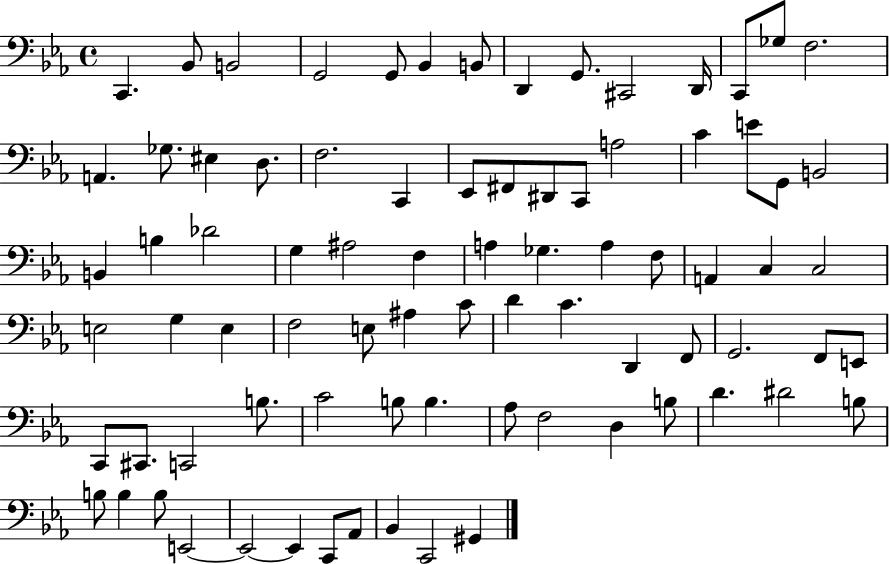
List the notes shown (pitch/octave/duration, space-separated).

C2/q. Bb2/e B2/h G2/h G2/e Bb2/q B2/e D2/q G2/e. C#2/h D2/s C2/e Gb3/e F3/h. A2/q. Gb3/e. E#3/q D3/e. F3/h. C2/q Eb2/e F#2/e D#2/e C2/e A3/h C4/q E4/e G2/e B2/h B2/q B3/q Db4/h G3/q A#3/h F3/q A3/q Gb3/q. A3/q F3/e A2/q C3/q C3/h E3/h G3/q E3/q F3/h E3/e A#3/q C4/e D4/q C4/q. D2/q F2/e G2/h. F2/e E2/e C2/e C#2/e. C2/h B3/e. C4/h B3/e B3/q. Ab3/e F3/h D3/q B3/e D4/q. D#4/h B3/e B3/e B3/q B3/e E2/h E2/h E2/q C2/e Ab2/e Bb2/q C2/h G#2/q